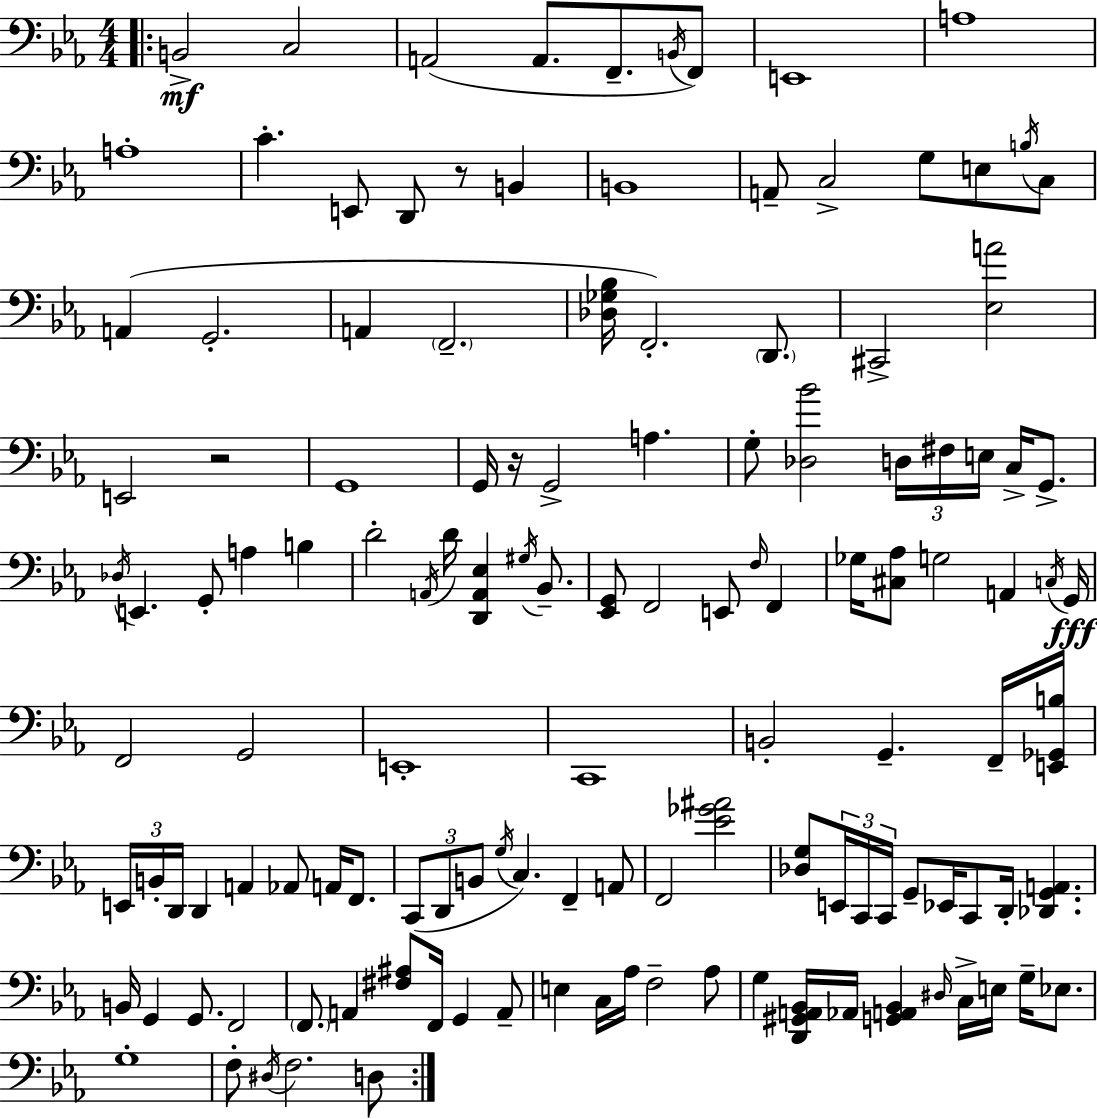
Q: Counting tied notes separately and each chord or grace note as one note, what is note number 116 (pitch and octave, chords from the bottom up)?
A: Ab2